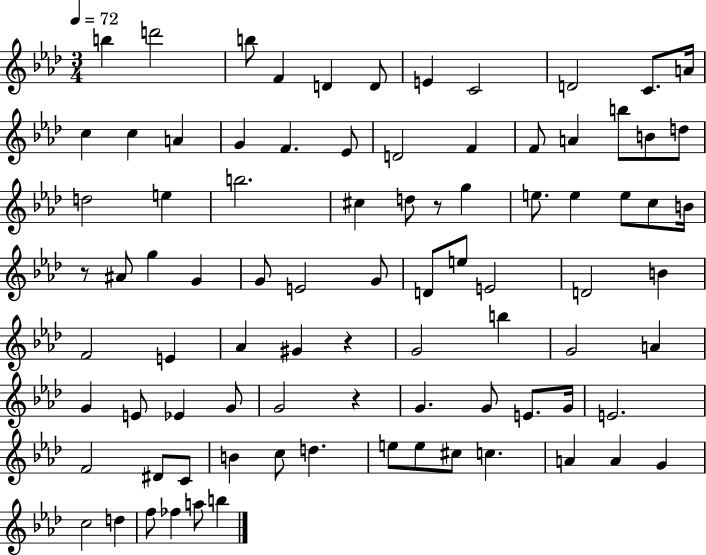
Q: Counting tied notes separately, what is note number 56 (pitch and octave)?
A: E4